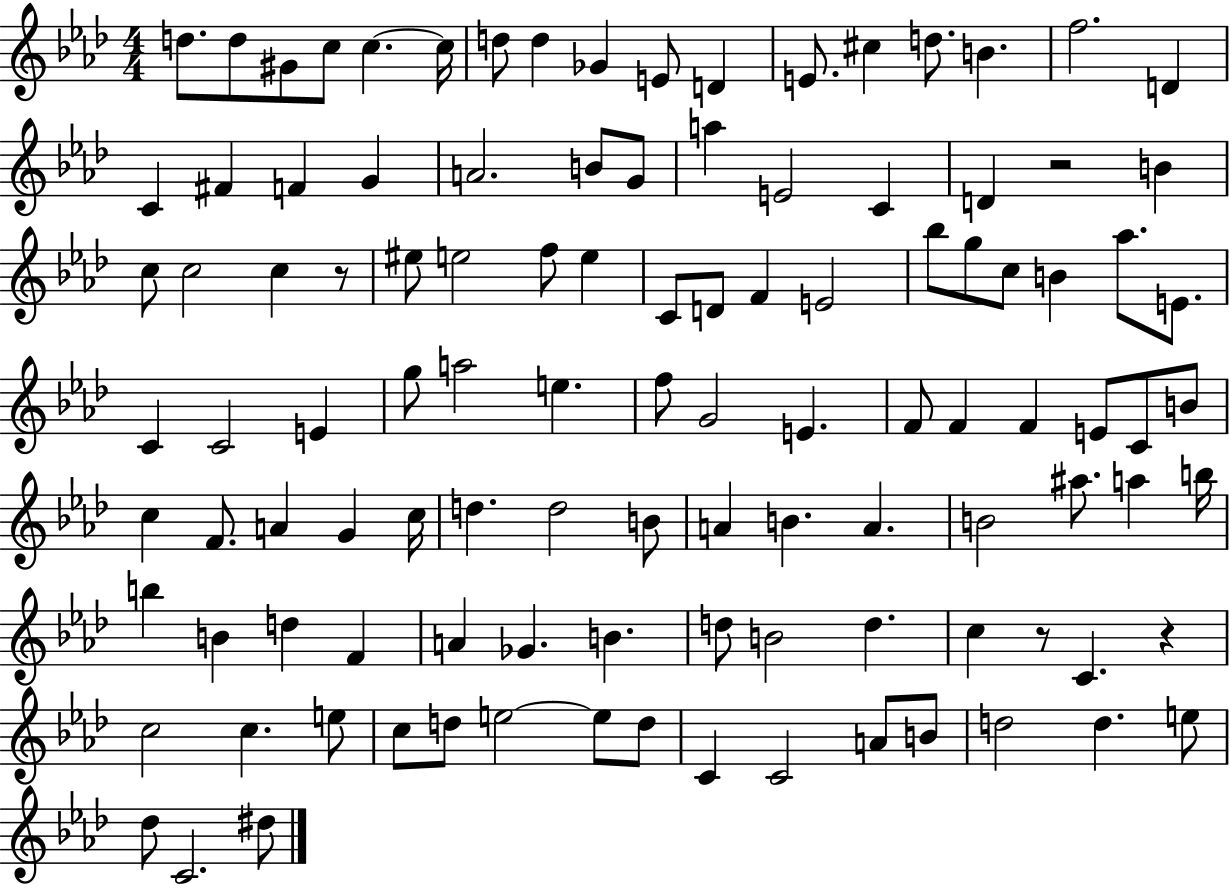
X:1
T:
M:4/4
L:1/8
K:Ab
=d3/2 =d ^G c c3- c/2 | =d =d2 _G2 =E =D2 | =E3/2 ^c2 =d3/2 =B3 | f6 =D2 |
C2 ^F2 =F2 G2 | =A6 =B G | =a2 =E4 C2 | =D2 z4 =B2 |
c c4 c2 z | ^e =e4 f =e2 | C =D F2 =E4 | b g c =B2 a3/2 =E3/2 |
C2 C4 =E2 | g =a4 =e3 | f G4 =E3 | F F2 F2 =E C =B |
c2 F3/2 =A2 G2 c/2 | =d3 =d4 =B | =A2 =B3 =A3 | =B4 ^a3/2 =a2 =b/2 |
=b2 =B2 =d2 F2 | =A2 _G3 =B3 | =d =B4 =d3 | c2 z C3 z2 |
c4 c3 =e | c =d =e4- =e =d | C2 C4 =A =B | =d4 =d3 =e |
d C6 ^d |]